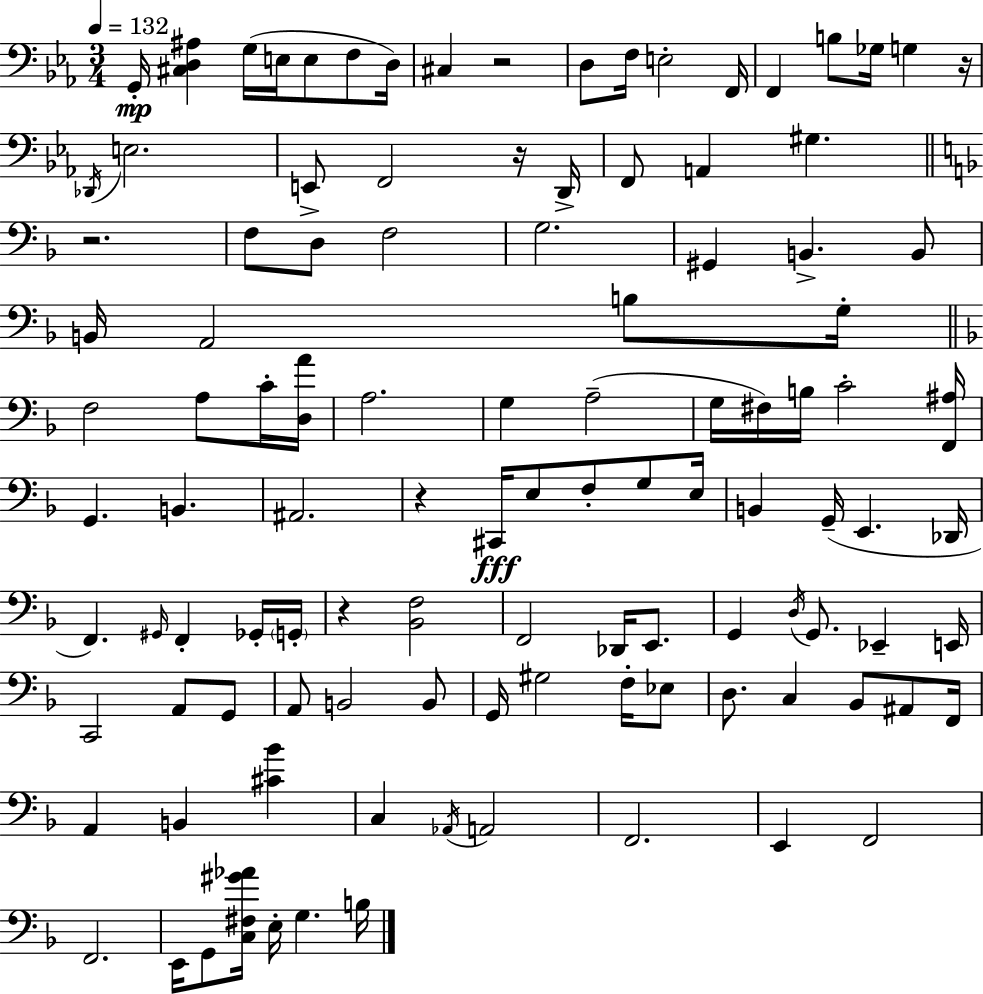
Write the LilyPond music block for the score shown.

{
  \clef bass
  \numericTimeSignature
  \time 3/4
  \key ees \major
  \tempo 4 = 132
  g,16-.\mp <cis d ais>4 g16( e16 e8 f8 d16) | cis4 r2 | d8 f16 e2-. f,16 | f,4 b8 ges16 g4 r16 | \break \acciaccatura { des,16 } e2. | e,8-> f,2 r16 d,16-> | f,8 a,4 gis4. | \bar "||" \break \key f \major r2. | f8 d8 f2 | g2. | gis,4 b,4.-> b,8 | \break b,16 a,2 b8 g16-. | \bar "||" \break \key f \major f2 a8 c'16-. <d a'>16 | a2. | g4 a2--( | g16 fis16) b16 c'2-. <f, ais>16 | \break g,4. b,4. | ais,2. | r4 cis,16\fff e8 f8-. g8 e16 | b,4 g,16--( e,4. des,16 | \break f,4.) \grace { gis,16 } f,4-. ges,16-. \parenthesize g,16-. | r4 <bes, f>2 | f,2 des,16 e,8. | g,4 \acciaccatura { d16 } g,8. ees,4-- e,16 | \break c,2 a,8 g,8 | a,8 b,2 b,8 | g,16 gis2 f16-. ees8 | d8. c4 bes,8 ais,8 f,16 | \break a,4 b,4 <cis' bes'>4 | c4 \acciaccatura { aes,16 } a,2 | f,2. | e,4 f,2 | \break f,2. | e,16 g,8 <c fis gis' aes'>16 e16-. g4. b16 | \bar "|."
}